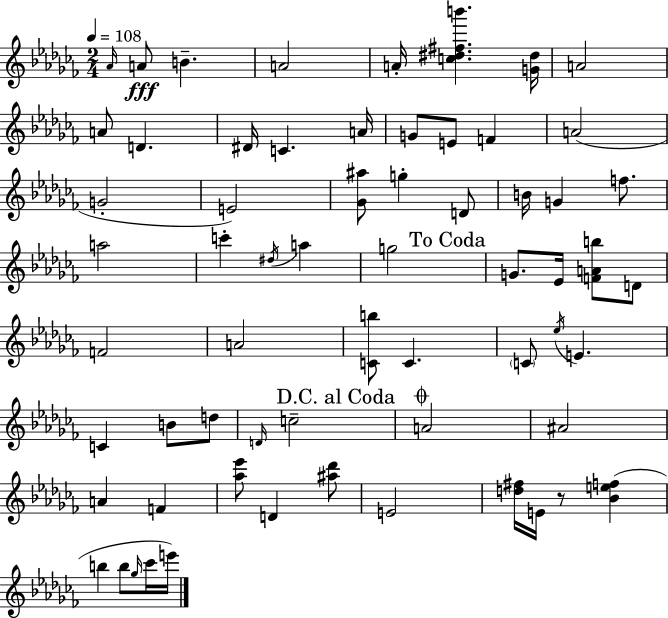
{Ab4/s} A4/e B4/q. A4/h A4/s [C5,D#5,F#5,B6]/q. [G4,D#5]/s A4/h A4/e D4/q. D#4/s C4/q. A4/s G4/e E4/e F4/q A4/h G4/h E4/h [Gb4,A#5]/e G5/q D4/e B4/s G4/q F5/e. A5/h C6/q {D#5/s} A5/q G5/h G4/e. Eb4/s [F4,A4,B5]/e D4/e F4/h A4/h [C4,B5]/e C4/q. C4/e {Eb5/s} E4/q. C4/q B4/e D5/e {D4/s} C5/h A4/h A#4/h A4/q F4/q [Ab5,Eb6]/e D4/q [A#5,Db6]/e E4/h [D5,F#5]/s E4/s R/e [Bb4,E5,F5]/q B5/q B5/e {Gb5/s} Cb6/s E6/s